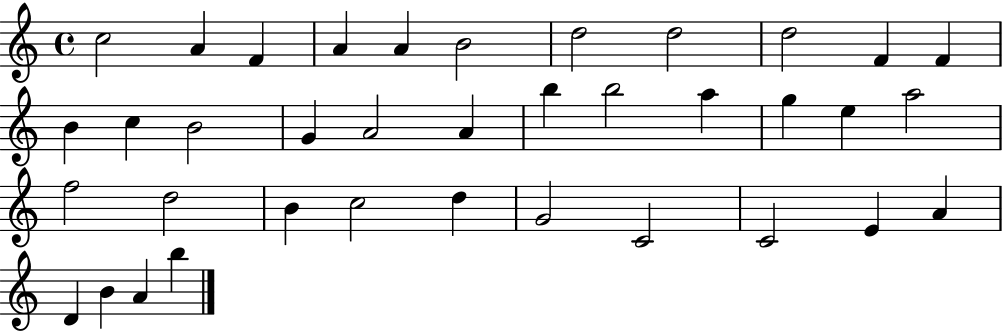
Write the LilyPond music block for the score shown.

{
  \clef treble
  \time 4/4
  \defaultTimeSignature
  \key c \major
  c''2 a'4 f'4 | a'4 a'4 b'2 | d''2 d''2 | d''2 f'4 f'4 | \break b'4 c''4 b'2 | g'4 a'2 a'4 | b''4 b''2 a''4 | g''4 e''4 a''2 | \break f''2 d''2 | b'4 c''2 d''4 | g'2 c'2 | c'2 e'4 a'4 | \break d'4 b'4 a'4 b''4 | \bar "|."
}